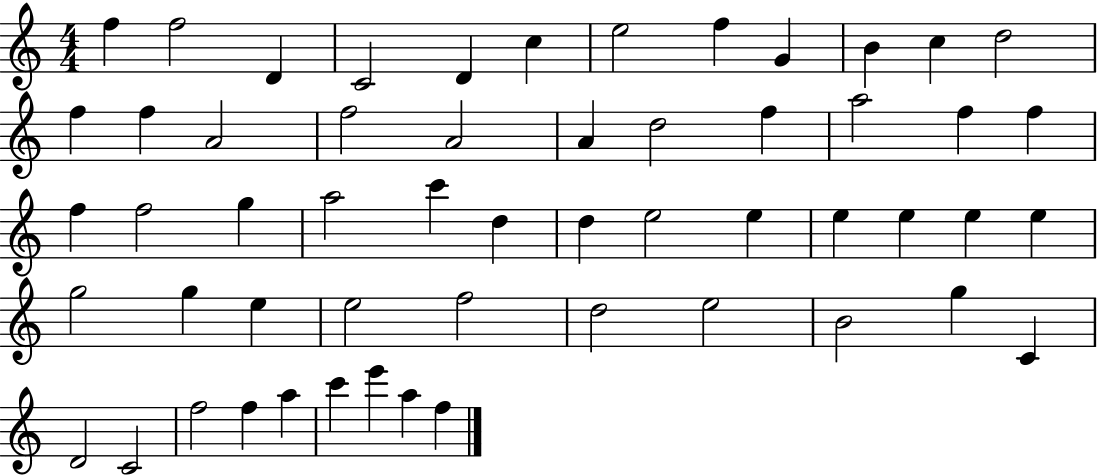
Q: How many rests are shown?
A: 0